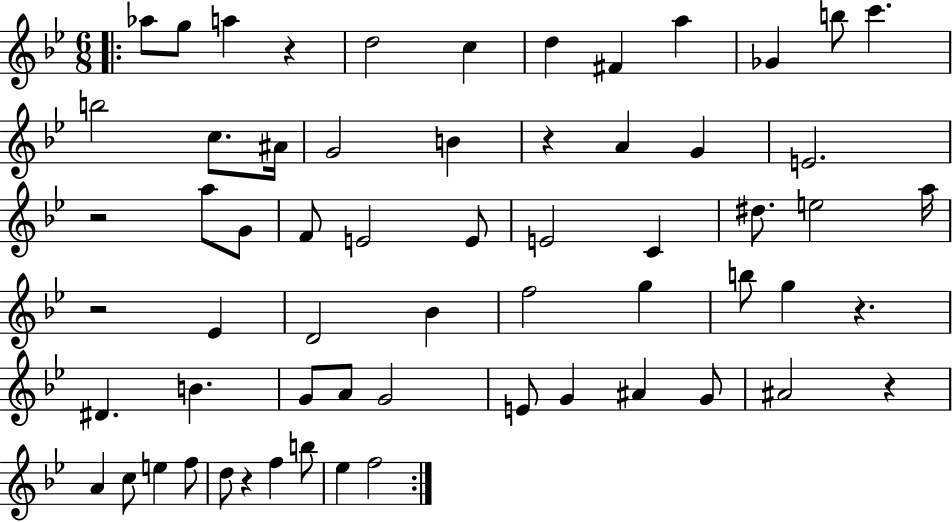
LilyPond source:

{
  \clef treble
  \numericTimeSignature
  \time 6/8
  \key bes \major
  \repeat volta 2 { \bar ".|:" aes''8 g''8 a''4 r4 | d''2 c''4 | d''4 fis'4 a''4 | ges'4 b''8 c'''4. | \break b''2 c''8. ais'16 | g'2 b'4 | r4 a'4 g'4 | e'2. | \break r2 a''8 g'8 | f'8 e'2 e'8 | e'2 c'4 | dis''8. e''2 a''16 | \break r2 ees'4 | d'2 bes'4 | f''2 g''4 | b''8 g''4 r4. | \break dis'4. b'4. | g'8 a'8 g'2 | e'8 g'4 ais'4 g'8 | ais'2 r4 | \break a'4 c''8 e''4 f''8 | d''8 r4 f''4 b''8 | ees''4 f''2 | }
}